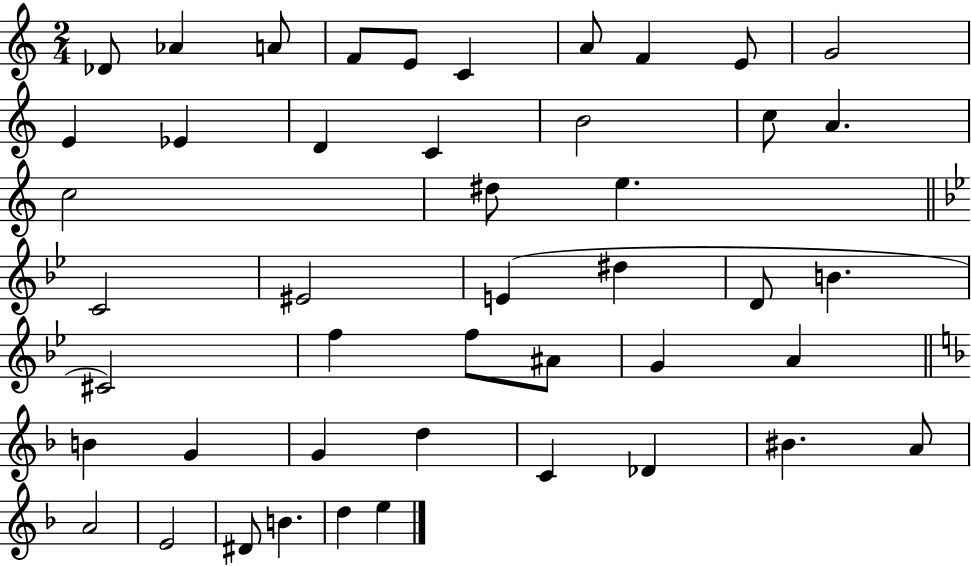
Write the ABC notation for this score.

X:1
T:
M:2/4
L:1/8
K:C
_D _A2 =A | F E C2 | A F2 E | G4 |
E2 _E2 | D2 C2 | B4 | c A3 |
c4 | ^d e3 ||
K:Bb
C4 | ^E4 | (=E2 ^d2 | D =B3 |
^C4) | f2 f ^A | G2 A2 ||
K:F
=B2 G2 | G2 d2 | C2 _D2 | ^B3 A |
A4 | E4 | ^D =B3 | d2 e2 |]